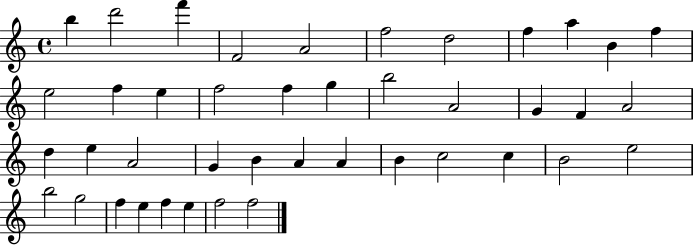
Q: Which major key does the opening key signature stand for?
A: C major